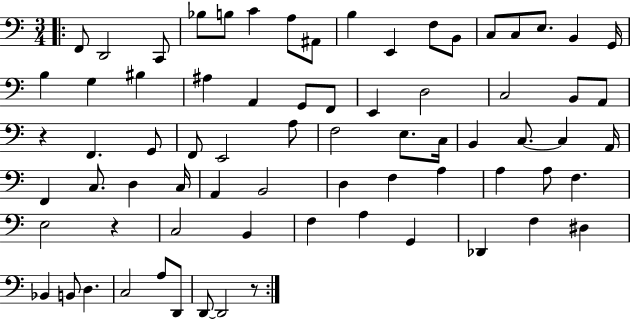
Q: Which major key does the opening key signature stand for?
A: C major